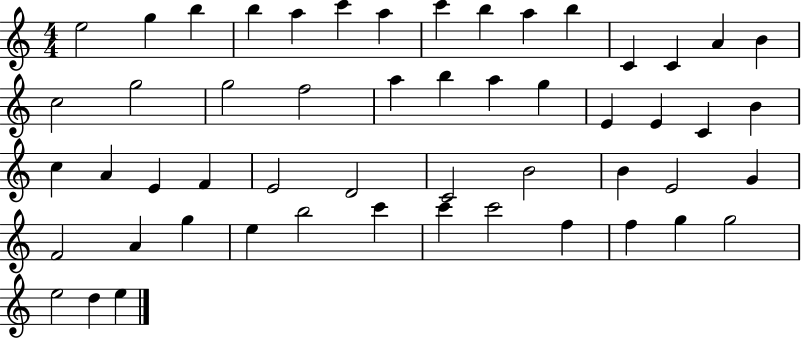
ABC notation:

X:1
T:
M:4/4
L:1/8
K:C
e4 g2 b2 | b2 a2 c'2 a2 | c'2 b2 a2 b2 | C2 C2 A2 B2 |
c4 g4 | g4 f4 | a2 b2 a2 g2 | E2 E2 C2 B2 |
c2 A2 E2 F2 | E4 D4 | C4 B4 | B2 E4 G2 |
F4 A2 g2 | e2 b4 c'2 | c'2 c'4 f2 | f2 g2 g4 |
e4 d2 e2 |]